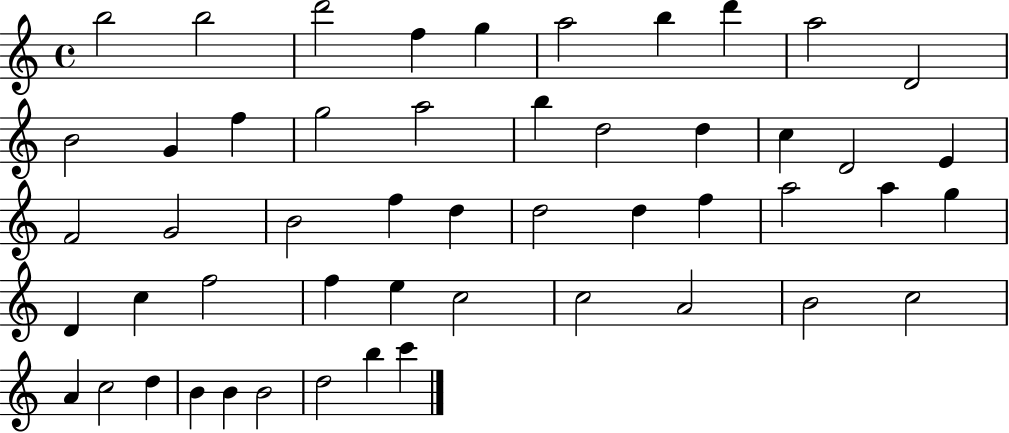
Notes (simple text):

B5/h B5/h D6/h F5/q G5/q A5/h B5/q D6/q A5/h D4/h B4/h G4/q F5/q G5/h A5/h B5/q D5/h D5/q C5/q D4/h E4/q F4/h G4/h B4/h F5/q D5/q D5/h D5/q F5/q A5/h A5/q G5/q D4/q C5/q F5/h F5/q E5/q C5/h C5/h A4/h B4/h C5/h A4/q C5/h D5/q B4/q B4/q B4/h D5/h B5/q C6/q